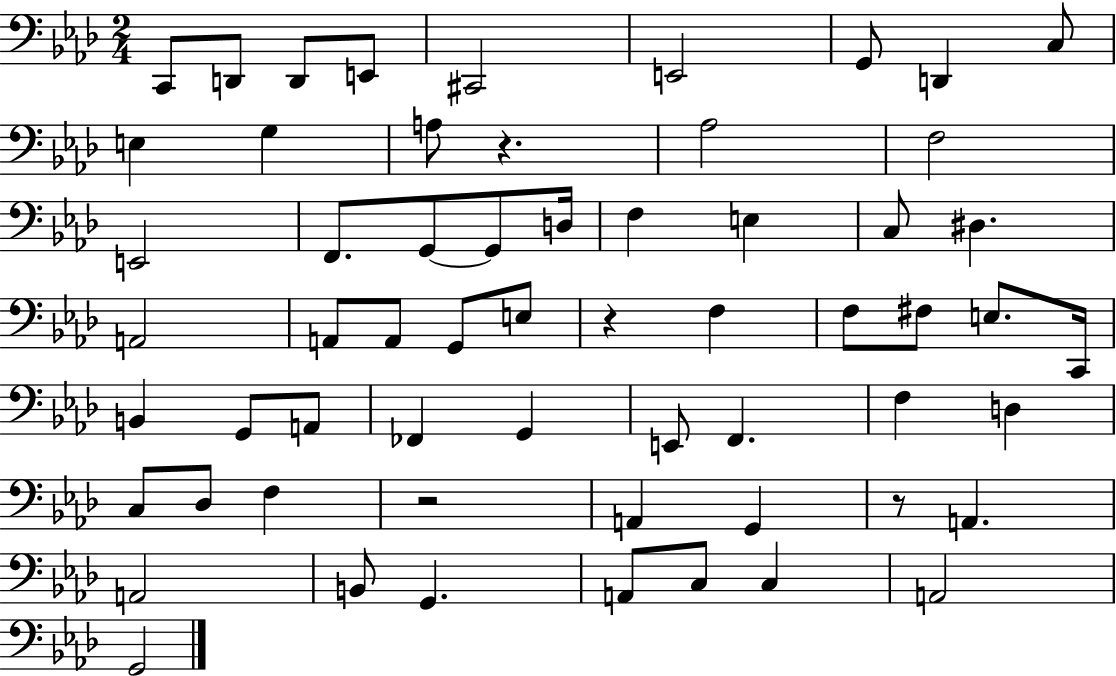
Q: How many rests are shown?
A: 4